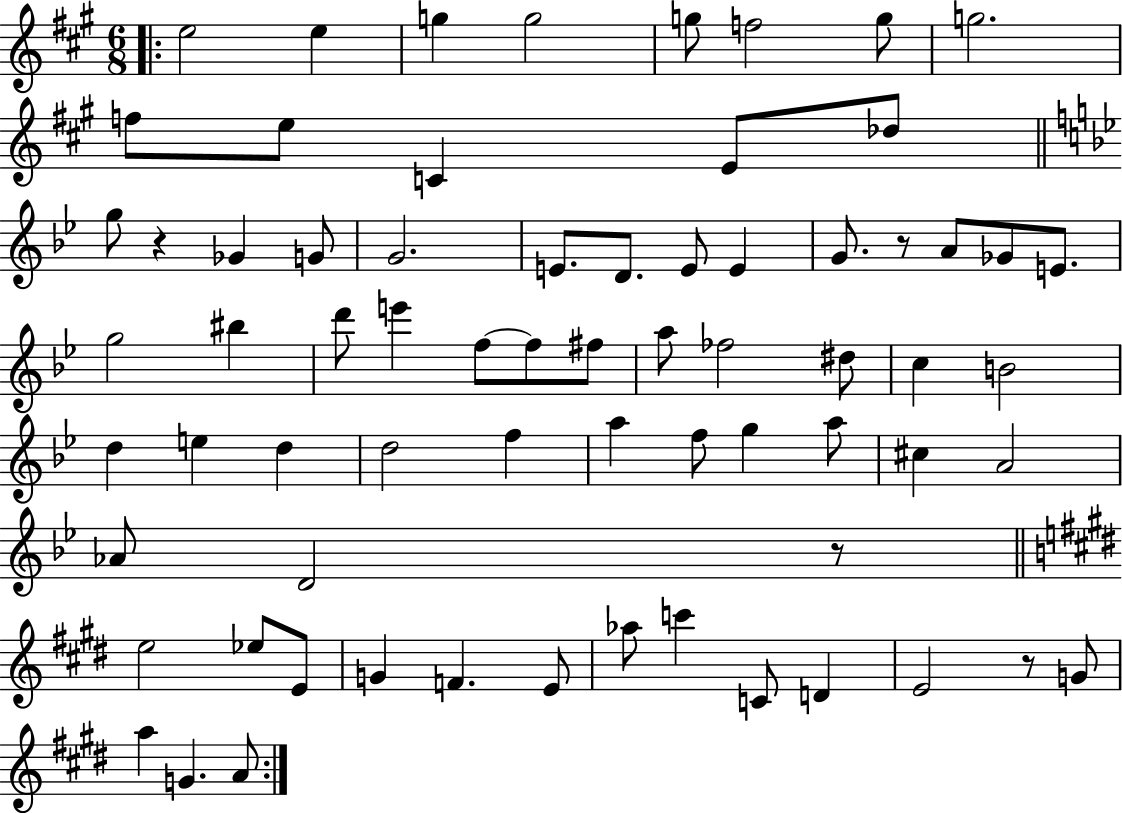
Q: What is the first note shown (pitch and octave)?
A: E5